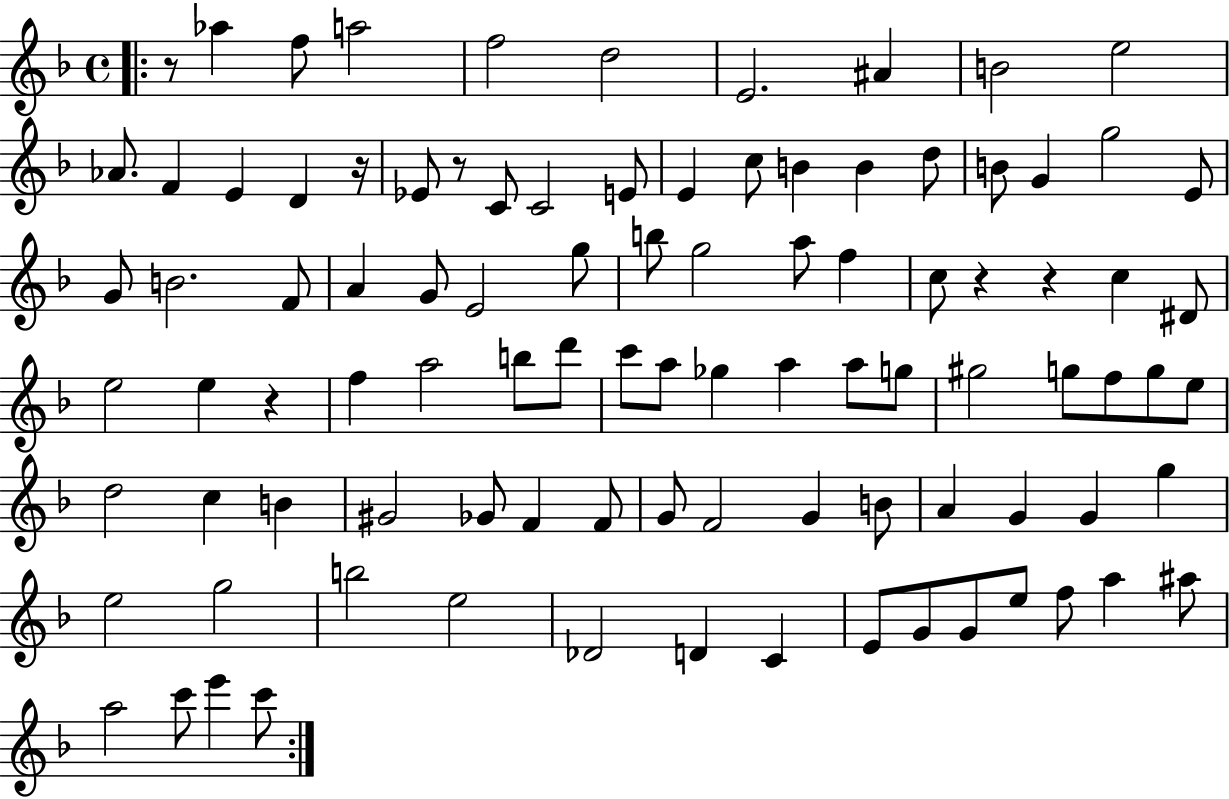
R/e Ab5/q F5/e A5/h F5/h D5/h E4/h. A#4/q B4/h E5/h Ab4/e. F4/q E4/q D4/q R/s Eb4/e R/e C4/e C4/h E4/e E4/q C5/e B4/q B4/q D5/e B4/e G4/q G5/h E4/e G4/e B4/h. F4/e A4/q G4/e E4/h G5/e B5/e G5/h A5/e F5/q C5/e R/q R/q C5/q D#4/e E5/h E5/q R/q F5/q A5/h B5/e D6/e C6/e A5/e Gb5/q A5/q A5/e G5/e G#5/h G5/e F5/e G5/e E5/e D5/h C5/q B4/q G#4/h Gb4/e F4/q F4/e G4/e F4/h G4/q B4/e A4/q G4/q G4/q G5/q E5/h G5/h B5/h E5/h Db4/h D4/q C4/q E4/e G4/e G4/e E5/e F5/e A5/q A#5/e A5/h C6/e E6/q C6/e